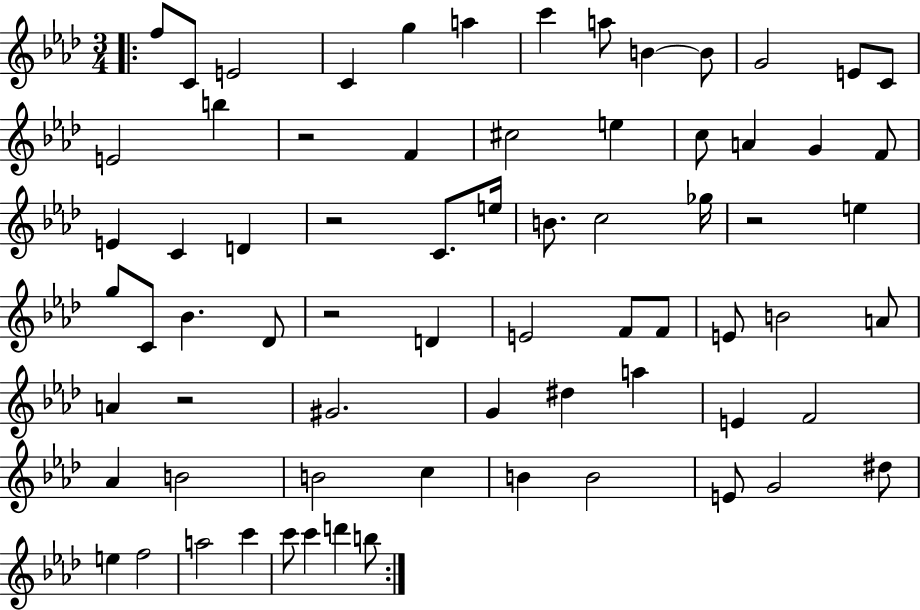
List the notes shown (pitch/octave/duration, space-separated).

F5/e C4/e E4/h C4/q G5/q A5/q C6/q A5/e B4/q B4/e G4/h E4/e C4/e E4/h B5/q R/h F4/q C#5/h E5/q C5/e A4/q G4/q F4/e E4/q C4/q D4/q R/h C4/e. E5/s B4/e. C5/h Gb5/s R/h E5/q G5/e C4/e Bb4/q. Db4/e R/h D4/q E4/h F4/e F4/e E4/e B4/h A4/e A4/q R/h G#4/h. G4/q D#5/q A5/q E4/q F4/h Ab4/q B4/h B4/h C5/q B4/q B4/h E4/e G4/h D#5/e E5/q F5/h A5/h C6/q C6/e C6/q D6/q B5/e